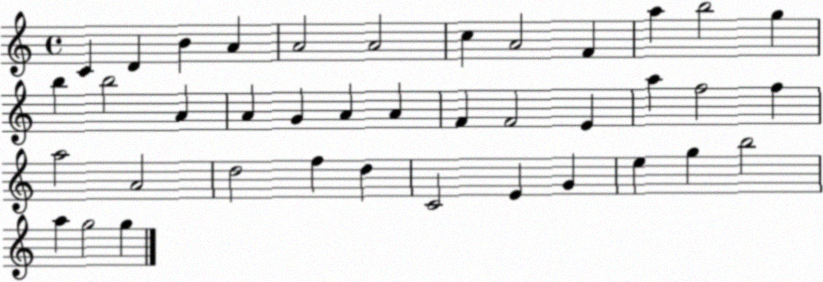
X:1
T:
M:C
L:1/8
K:C
C2 D2 B2 A2 | A4 A4 | c2 A4 F2 | a2 b4 g2 |
b2 b4 A2 | A2 G2 A2 A2 | F2 F4 E2 | a2 f4 f2 |
a4 A4 | d4 f2 d2 | C4 E2 G2 | e2 g2 b4 |
a2 g4 g2 |]